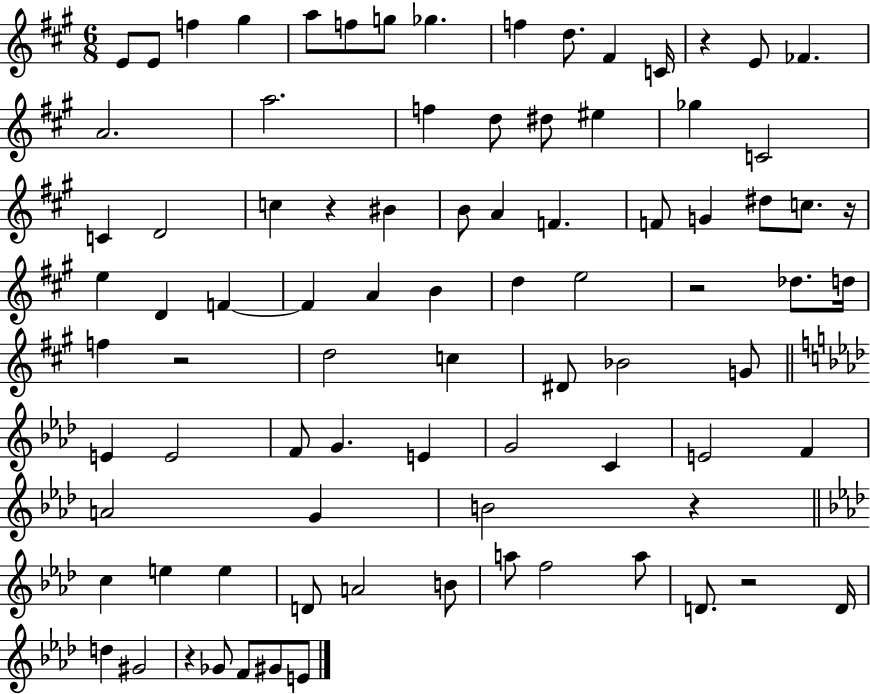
{
  \clef treble
  \numericTimeSignature
  \time 6/8
  \key a \major
  e'8 e'8 f''4 gis''4 | a''8 f''8 g''8 ges''4. | f''4 d''8. fis'4 c'16 | r4 e'8 fes'4. | \break a'2. | a''2. | f''4 d''8 dis''8 eis''4 | ges''4 c'2 | \break c'4 d'2 | c''4 r4 bis'4 | b'8 a'4 f'4. | f'8 g'4 dis''8 c''8. r16 | \break e''4 d'4 f'4~ | f'4 a'4 b'4 | d''4 e''2 | r2 des''8. d''16 | \break f''4 r2 | d''2 c''4 | dis'8 bes'2 g'8 | \bar "||" \break \key f \minor e'4 e'2 | f'8 g'4. e'4 | g'2 c'4 | e'2 f'4 | \break a'2 g'4 | b'2 r4 | \bar "||" \break \key aes \major c''4 e''4 e''4 | d'8 a'2 b'8 | a''8 f''2 a''8 | d'8. r2 d'16 | \break d''4 gis'2 | r4 ges'8 f'8 gis'8 e'8 | \bar "|."
}